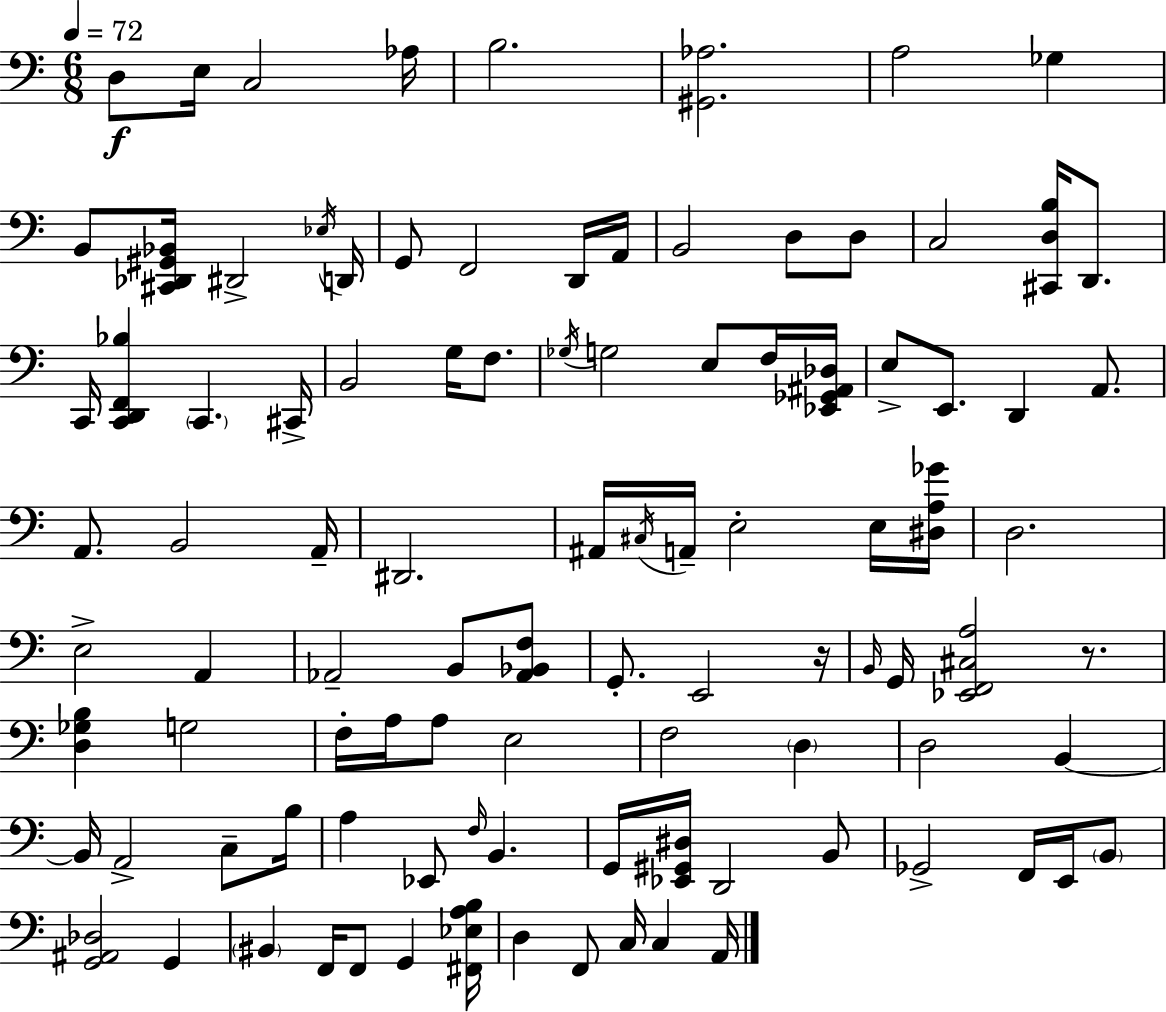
X:1
T:
M:6/8
L:1/8
Q:1/4=72
K:Am clef=bass
!f!D, E,/2 C,4 _A,/2 | B,6 | [^G,,_A,]6 | A,4 _G,2 |
B,, [^C,,_D,,^G,,_B,,]/2 !accent!^D,,4 {/_E,/2} =D,,/2 | G,, F,,4 D,,/2 A,,/2 | B,,4 D, D, | C,4 [^C,,D,B,]/2 D,,3/2 |
C,,/2 [C,,D,,F,,_B,]2 C,,3 !accent!^C,,/2 | B,,4 G,/2 F,3/2 | {/_G,/2} =G,4 E, F,/2 [_E,,_G,,^A,,_D,]/2 | !accent!E, E,,3/2 D,,2 A,,3/2 |
A,,3/2 B,,4 !tenuto!A,,/2 | ^D,,6 | ^A,,/2 {/^C,/2} !tenuto!=A,,/2 .E,4 E,/2 [^D,=A,_G]/2 | D,6 |
!accent!E,4 A,,2 | !tenuto!_A,,4 B,, [_A,,_B,,F,] | .G,,3/2 E,,4 z/2 | {B,,/2} G,,/2 [_E,,F,,^C,A,]4 z3/2 |
[D,_G,B,]2 =G,4 | .F,/2 A,/2 A, E,4 | F,4 D,2 | D,4 B,,2- |
B,,/2 !accent!A,,4 !tenuto!C, B,/2 | A,2 _E,, {F,/2} B,,3 | G,,/2 [_E,,^G,,^D,]/2 =D,,4 B,, | !accent!_G,,4 F,,/2 E,,/2 B,, |
[G,,^A,,_D,]4 G,,2 | ^B,,2 F,,/2 F,, G,,2 [^F,,_E,A,=B,]/2 | D,2 F,, C,/2 C,2 A,,/2 |]